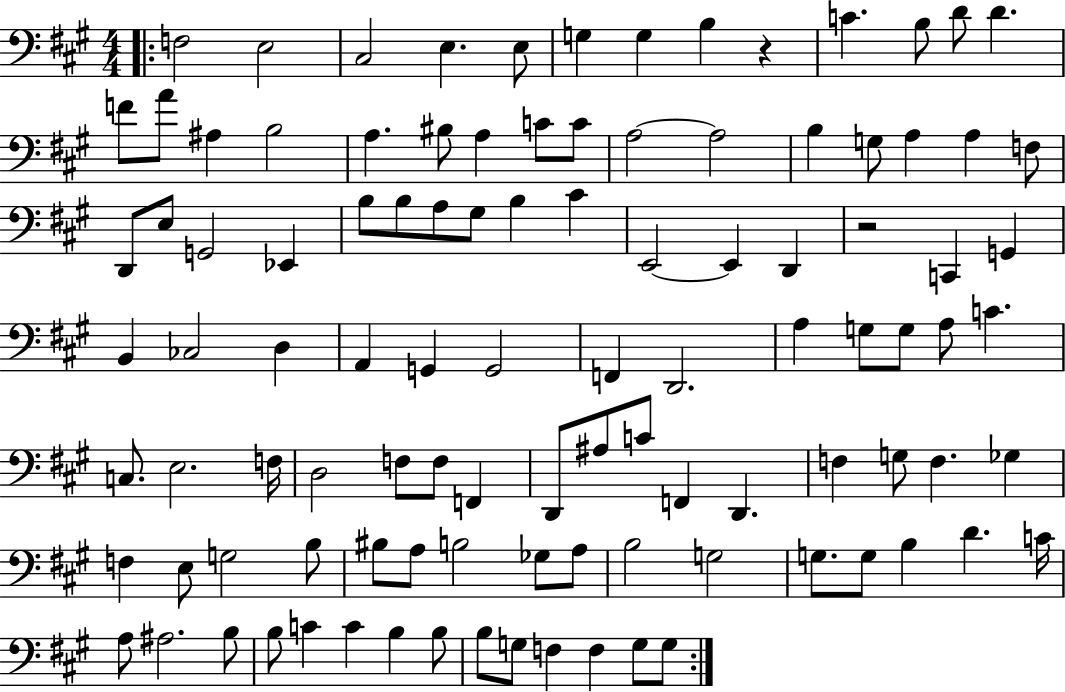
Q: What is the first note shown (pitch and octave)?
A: F3